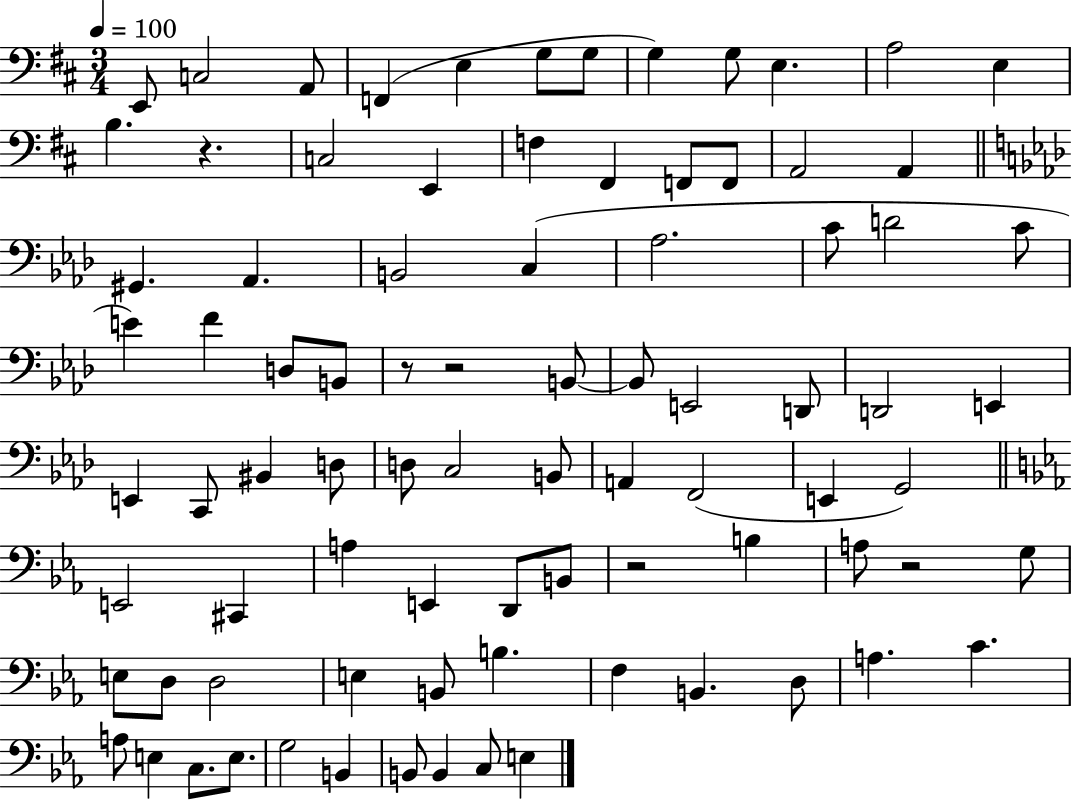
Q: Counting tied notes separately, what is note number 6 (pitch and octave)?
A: G3